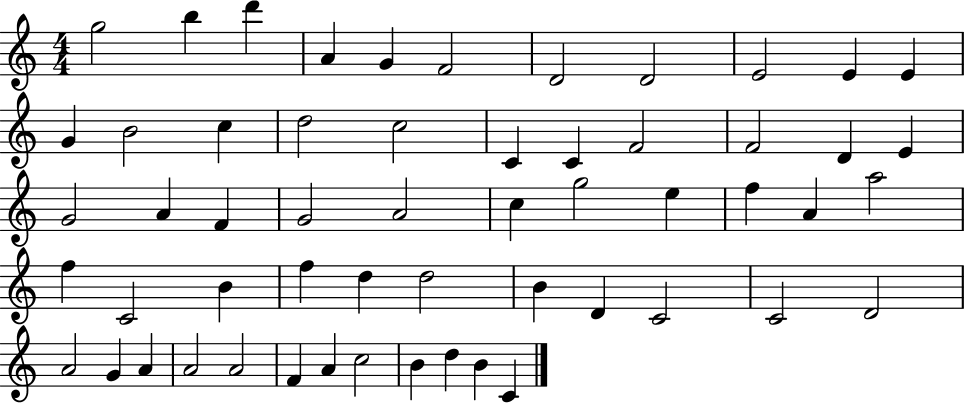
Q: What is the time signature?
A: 4/4